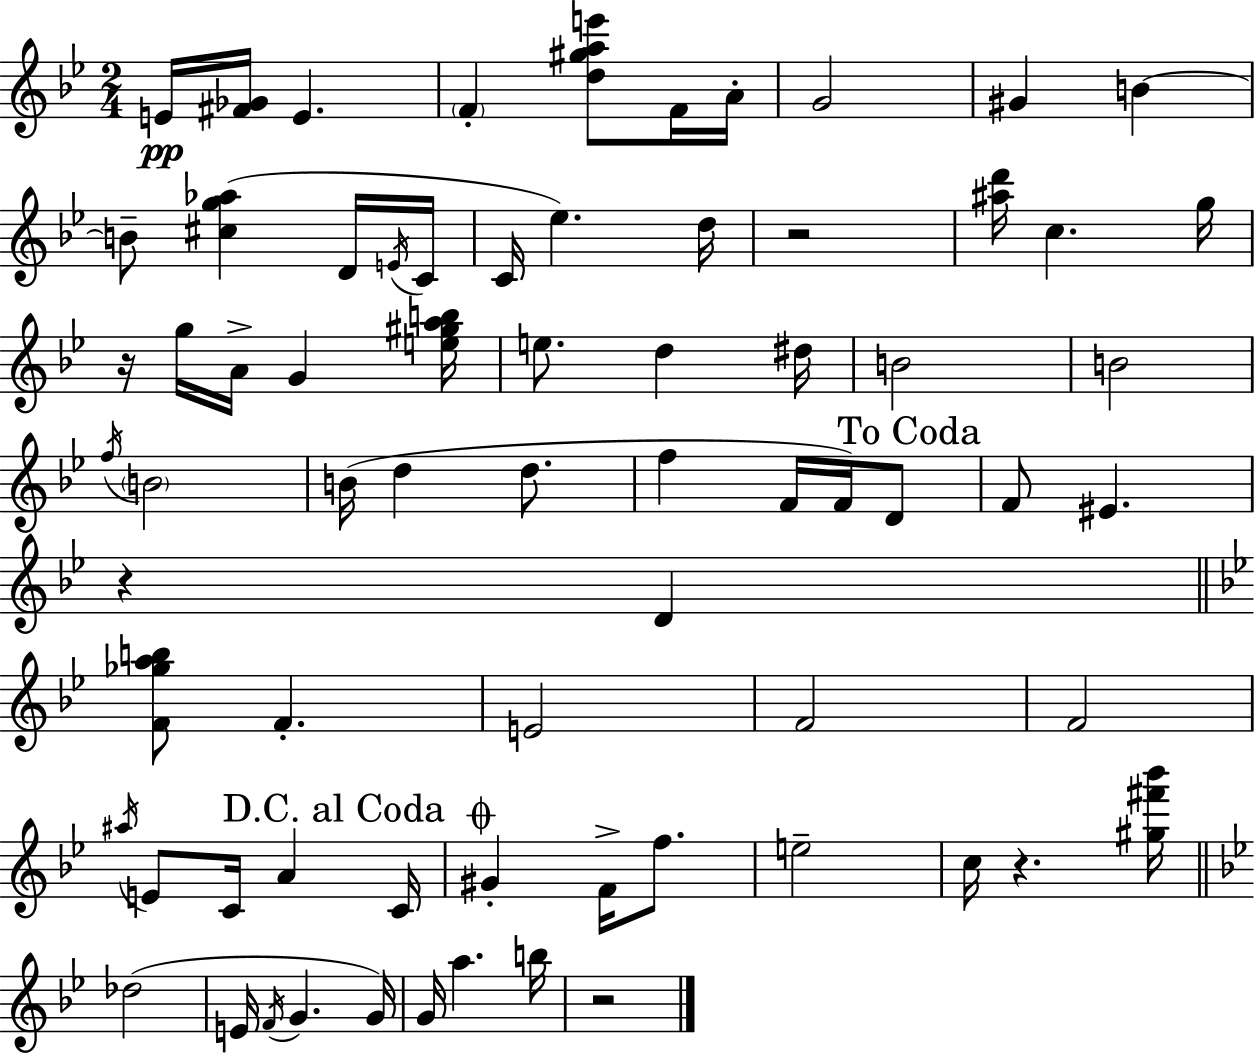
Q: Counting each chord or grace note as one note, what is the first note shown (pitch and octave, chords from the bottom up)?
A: E4